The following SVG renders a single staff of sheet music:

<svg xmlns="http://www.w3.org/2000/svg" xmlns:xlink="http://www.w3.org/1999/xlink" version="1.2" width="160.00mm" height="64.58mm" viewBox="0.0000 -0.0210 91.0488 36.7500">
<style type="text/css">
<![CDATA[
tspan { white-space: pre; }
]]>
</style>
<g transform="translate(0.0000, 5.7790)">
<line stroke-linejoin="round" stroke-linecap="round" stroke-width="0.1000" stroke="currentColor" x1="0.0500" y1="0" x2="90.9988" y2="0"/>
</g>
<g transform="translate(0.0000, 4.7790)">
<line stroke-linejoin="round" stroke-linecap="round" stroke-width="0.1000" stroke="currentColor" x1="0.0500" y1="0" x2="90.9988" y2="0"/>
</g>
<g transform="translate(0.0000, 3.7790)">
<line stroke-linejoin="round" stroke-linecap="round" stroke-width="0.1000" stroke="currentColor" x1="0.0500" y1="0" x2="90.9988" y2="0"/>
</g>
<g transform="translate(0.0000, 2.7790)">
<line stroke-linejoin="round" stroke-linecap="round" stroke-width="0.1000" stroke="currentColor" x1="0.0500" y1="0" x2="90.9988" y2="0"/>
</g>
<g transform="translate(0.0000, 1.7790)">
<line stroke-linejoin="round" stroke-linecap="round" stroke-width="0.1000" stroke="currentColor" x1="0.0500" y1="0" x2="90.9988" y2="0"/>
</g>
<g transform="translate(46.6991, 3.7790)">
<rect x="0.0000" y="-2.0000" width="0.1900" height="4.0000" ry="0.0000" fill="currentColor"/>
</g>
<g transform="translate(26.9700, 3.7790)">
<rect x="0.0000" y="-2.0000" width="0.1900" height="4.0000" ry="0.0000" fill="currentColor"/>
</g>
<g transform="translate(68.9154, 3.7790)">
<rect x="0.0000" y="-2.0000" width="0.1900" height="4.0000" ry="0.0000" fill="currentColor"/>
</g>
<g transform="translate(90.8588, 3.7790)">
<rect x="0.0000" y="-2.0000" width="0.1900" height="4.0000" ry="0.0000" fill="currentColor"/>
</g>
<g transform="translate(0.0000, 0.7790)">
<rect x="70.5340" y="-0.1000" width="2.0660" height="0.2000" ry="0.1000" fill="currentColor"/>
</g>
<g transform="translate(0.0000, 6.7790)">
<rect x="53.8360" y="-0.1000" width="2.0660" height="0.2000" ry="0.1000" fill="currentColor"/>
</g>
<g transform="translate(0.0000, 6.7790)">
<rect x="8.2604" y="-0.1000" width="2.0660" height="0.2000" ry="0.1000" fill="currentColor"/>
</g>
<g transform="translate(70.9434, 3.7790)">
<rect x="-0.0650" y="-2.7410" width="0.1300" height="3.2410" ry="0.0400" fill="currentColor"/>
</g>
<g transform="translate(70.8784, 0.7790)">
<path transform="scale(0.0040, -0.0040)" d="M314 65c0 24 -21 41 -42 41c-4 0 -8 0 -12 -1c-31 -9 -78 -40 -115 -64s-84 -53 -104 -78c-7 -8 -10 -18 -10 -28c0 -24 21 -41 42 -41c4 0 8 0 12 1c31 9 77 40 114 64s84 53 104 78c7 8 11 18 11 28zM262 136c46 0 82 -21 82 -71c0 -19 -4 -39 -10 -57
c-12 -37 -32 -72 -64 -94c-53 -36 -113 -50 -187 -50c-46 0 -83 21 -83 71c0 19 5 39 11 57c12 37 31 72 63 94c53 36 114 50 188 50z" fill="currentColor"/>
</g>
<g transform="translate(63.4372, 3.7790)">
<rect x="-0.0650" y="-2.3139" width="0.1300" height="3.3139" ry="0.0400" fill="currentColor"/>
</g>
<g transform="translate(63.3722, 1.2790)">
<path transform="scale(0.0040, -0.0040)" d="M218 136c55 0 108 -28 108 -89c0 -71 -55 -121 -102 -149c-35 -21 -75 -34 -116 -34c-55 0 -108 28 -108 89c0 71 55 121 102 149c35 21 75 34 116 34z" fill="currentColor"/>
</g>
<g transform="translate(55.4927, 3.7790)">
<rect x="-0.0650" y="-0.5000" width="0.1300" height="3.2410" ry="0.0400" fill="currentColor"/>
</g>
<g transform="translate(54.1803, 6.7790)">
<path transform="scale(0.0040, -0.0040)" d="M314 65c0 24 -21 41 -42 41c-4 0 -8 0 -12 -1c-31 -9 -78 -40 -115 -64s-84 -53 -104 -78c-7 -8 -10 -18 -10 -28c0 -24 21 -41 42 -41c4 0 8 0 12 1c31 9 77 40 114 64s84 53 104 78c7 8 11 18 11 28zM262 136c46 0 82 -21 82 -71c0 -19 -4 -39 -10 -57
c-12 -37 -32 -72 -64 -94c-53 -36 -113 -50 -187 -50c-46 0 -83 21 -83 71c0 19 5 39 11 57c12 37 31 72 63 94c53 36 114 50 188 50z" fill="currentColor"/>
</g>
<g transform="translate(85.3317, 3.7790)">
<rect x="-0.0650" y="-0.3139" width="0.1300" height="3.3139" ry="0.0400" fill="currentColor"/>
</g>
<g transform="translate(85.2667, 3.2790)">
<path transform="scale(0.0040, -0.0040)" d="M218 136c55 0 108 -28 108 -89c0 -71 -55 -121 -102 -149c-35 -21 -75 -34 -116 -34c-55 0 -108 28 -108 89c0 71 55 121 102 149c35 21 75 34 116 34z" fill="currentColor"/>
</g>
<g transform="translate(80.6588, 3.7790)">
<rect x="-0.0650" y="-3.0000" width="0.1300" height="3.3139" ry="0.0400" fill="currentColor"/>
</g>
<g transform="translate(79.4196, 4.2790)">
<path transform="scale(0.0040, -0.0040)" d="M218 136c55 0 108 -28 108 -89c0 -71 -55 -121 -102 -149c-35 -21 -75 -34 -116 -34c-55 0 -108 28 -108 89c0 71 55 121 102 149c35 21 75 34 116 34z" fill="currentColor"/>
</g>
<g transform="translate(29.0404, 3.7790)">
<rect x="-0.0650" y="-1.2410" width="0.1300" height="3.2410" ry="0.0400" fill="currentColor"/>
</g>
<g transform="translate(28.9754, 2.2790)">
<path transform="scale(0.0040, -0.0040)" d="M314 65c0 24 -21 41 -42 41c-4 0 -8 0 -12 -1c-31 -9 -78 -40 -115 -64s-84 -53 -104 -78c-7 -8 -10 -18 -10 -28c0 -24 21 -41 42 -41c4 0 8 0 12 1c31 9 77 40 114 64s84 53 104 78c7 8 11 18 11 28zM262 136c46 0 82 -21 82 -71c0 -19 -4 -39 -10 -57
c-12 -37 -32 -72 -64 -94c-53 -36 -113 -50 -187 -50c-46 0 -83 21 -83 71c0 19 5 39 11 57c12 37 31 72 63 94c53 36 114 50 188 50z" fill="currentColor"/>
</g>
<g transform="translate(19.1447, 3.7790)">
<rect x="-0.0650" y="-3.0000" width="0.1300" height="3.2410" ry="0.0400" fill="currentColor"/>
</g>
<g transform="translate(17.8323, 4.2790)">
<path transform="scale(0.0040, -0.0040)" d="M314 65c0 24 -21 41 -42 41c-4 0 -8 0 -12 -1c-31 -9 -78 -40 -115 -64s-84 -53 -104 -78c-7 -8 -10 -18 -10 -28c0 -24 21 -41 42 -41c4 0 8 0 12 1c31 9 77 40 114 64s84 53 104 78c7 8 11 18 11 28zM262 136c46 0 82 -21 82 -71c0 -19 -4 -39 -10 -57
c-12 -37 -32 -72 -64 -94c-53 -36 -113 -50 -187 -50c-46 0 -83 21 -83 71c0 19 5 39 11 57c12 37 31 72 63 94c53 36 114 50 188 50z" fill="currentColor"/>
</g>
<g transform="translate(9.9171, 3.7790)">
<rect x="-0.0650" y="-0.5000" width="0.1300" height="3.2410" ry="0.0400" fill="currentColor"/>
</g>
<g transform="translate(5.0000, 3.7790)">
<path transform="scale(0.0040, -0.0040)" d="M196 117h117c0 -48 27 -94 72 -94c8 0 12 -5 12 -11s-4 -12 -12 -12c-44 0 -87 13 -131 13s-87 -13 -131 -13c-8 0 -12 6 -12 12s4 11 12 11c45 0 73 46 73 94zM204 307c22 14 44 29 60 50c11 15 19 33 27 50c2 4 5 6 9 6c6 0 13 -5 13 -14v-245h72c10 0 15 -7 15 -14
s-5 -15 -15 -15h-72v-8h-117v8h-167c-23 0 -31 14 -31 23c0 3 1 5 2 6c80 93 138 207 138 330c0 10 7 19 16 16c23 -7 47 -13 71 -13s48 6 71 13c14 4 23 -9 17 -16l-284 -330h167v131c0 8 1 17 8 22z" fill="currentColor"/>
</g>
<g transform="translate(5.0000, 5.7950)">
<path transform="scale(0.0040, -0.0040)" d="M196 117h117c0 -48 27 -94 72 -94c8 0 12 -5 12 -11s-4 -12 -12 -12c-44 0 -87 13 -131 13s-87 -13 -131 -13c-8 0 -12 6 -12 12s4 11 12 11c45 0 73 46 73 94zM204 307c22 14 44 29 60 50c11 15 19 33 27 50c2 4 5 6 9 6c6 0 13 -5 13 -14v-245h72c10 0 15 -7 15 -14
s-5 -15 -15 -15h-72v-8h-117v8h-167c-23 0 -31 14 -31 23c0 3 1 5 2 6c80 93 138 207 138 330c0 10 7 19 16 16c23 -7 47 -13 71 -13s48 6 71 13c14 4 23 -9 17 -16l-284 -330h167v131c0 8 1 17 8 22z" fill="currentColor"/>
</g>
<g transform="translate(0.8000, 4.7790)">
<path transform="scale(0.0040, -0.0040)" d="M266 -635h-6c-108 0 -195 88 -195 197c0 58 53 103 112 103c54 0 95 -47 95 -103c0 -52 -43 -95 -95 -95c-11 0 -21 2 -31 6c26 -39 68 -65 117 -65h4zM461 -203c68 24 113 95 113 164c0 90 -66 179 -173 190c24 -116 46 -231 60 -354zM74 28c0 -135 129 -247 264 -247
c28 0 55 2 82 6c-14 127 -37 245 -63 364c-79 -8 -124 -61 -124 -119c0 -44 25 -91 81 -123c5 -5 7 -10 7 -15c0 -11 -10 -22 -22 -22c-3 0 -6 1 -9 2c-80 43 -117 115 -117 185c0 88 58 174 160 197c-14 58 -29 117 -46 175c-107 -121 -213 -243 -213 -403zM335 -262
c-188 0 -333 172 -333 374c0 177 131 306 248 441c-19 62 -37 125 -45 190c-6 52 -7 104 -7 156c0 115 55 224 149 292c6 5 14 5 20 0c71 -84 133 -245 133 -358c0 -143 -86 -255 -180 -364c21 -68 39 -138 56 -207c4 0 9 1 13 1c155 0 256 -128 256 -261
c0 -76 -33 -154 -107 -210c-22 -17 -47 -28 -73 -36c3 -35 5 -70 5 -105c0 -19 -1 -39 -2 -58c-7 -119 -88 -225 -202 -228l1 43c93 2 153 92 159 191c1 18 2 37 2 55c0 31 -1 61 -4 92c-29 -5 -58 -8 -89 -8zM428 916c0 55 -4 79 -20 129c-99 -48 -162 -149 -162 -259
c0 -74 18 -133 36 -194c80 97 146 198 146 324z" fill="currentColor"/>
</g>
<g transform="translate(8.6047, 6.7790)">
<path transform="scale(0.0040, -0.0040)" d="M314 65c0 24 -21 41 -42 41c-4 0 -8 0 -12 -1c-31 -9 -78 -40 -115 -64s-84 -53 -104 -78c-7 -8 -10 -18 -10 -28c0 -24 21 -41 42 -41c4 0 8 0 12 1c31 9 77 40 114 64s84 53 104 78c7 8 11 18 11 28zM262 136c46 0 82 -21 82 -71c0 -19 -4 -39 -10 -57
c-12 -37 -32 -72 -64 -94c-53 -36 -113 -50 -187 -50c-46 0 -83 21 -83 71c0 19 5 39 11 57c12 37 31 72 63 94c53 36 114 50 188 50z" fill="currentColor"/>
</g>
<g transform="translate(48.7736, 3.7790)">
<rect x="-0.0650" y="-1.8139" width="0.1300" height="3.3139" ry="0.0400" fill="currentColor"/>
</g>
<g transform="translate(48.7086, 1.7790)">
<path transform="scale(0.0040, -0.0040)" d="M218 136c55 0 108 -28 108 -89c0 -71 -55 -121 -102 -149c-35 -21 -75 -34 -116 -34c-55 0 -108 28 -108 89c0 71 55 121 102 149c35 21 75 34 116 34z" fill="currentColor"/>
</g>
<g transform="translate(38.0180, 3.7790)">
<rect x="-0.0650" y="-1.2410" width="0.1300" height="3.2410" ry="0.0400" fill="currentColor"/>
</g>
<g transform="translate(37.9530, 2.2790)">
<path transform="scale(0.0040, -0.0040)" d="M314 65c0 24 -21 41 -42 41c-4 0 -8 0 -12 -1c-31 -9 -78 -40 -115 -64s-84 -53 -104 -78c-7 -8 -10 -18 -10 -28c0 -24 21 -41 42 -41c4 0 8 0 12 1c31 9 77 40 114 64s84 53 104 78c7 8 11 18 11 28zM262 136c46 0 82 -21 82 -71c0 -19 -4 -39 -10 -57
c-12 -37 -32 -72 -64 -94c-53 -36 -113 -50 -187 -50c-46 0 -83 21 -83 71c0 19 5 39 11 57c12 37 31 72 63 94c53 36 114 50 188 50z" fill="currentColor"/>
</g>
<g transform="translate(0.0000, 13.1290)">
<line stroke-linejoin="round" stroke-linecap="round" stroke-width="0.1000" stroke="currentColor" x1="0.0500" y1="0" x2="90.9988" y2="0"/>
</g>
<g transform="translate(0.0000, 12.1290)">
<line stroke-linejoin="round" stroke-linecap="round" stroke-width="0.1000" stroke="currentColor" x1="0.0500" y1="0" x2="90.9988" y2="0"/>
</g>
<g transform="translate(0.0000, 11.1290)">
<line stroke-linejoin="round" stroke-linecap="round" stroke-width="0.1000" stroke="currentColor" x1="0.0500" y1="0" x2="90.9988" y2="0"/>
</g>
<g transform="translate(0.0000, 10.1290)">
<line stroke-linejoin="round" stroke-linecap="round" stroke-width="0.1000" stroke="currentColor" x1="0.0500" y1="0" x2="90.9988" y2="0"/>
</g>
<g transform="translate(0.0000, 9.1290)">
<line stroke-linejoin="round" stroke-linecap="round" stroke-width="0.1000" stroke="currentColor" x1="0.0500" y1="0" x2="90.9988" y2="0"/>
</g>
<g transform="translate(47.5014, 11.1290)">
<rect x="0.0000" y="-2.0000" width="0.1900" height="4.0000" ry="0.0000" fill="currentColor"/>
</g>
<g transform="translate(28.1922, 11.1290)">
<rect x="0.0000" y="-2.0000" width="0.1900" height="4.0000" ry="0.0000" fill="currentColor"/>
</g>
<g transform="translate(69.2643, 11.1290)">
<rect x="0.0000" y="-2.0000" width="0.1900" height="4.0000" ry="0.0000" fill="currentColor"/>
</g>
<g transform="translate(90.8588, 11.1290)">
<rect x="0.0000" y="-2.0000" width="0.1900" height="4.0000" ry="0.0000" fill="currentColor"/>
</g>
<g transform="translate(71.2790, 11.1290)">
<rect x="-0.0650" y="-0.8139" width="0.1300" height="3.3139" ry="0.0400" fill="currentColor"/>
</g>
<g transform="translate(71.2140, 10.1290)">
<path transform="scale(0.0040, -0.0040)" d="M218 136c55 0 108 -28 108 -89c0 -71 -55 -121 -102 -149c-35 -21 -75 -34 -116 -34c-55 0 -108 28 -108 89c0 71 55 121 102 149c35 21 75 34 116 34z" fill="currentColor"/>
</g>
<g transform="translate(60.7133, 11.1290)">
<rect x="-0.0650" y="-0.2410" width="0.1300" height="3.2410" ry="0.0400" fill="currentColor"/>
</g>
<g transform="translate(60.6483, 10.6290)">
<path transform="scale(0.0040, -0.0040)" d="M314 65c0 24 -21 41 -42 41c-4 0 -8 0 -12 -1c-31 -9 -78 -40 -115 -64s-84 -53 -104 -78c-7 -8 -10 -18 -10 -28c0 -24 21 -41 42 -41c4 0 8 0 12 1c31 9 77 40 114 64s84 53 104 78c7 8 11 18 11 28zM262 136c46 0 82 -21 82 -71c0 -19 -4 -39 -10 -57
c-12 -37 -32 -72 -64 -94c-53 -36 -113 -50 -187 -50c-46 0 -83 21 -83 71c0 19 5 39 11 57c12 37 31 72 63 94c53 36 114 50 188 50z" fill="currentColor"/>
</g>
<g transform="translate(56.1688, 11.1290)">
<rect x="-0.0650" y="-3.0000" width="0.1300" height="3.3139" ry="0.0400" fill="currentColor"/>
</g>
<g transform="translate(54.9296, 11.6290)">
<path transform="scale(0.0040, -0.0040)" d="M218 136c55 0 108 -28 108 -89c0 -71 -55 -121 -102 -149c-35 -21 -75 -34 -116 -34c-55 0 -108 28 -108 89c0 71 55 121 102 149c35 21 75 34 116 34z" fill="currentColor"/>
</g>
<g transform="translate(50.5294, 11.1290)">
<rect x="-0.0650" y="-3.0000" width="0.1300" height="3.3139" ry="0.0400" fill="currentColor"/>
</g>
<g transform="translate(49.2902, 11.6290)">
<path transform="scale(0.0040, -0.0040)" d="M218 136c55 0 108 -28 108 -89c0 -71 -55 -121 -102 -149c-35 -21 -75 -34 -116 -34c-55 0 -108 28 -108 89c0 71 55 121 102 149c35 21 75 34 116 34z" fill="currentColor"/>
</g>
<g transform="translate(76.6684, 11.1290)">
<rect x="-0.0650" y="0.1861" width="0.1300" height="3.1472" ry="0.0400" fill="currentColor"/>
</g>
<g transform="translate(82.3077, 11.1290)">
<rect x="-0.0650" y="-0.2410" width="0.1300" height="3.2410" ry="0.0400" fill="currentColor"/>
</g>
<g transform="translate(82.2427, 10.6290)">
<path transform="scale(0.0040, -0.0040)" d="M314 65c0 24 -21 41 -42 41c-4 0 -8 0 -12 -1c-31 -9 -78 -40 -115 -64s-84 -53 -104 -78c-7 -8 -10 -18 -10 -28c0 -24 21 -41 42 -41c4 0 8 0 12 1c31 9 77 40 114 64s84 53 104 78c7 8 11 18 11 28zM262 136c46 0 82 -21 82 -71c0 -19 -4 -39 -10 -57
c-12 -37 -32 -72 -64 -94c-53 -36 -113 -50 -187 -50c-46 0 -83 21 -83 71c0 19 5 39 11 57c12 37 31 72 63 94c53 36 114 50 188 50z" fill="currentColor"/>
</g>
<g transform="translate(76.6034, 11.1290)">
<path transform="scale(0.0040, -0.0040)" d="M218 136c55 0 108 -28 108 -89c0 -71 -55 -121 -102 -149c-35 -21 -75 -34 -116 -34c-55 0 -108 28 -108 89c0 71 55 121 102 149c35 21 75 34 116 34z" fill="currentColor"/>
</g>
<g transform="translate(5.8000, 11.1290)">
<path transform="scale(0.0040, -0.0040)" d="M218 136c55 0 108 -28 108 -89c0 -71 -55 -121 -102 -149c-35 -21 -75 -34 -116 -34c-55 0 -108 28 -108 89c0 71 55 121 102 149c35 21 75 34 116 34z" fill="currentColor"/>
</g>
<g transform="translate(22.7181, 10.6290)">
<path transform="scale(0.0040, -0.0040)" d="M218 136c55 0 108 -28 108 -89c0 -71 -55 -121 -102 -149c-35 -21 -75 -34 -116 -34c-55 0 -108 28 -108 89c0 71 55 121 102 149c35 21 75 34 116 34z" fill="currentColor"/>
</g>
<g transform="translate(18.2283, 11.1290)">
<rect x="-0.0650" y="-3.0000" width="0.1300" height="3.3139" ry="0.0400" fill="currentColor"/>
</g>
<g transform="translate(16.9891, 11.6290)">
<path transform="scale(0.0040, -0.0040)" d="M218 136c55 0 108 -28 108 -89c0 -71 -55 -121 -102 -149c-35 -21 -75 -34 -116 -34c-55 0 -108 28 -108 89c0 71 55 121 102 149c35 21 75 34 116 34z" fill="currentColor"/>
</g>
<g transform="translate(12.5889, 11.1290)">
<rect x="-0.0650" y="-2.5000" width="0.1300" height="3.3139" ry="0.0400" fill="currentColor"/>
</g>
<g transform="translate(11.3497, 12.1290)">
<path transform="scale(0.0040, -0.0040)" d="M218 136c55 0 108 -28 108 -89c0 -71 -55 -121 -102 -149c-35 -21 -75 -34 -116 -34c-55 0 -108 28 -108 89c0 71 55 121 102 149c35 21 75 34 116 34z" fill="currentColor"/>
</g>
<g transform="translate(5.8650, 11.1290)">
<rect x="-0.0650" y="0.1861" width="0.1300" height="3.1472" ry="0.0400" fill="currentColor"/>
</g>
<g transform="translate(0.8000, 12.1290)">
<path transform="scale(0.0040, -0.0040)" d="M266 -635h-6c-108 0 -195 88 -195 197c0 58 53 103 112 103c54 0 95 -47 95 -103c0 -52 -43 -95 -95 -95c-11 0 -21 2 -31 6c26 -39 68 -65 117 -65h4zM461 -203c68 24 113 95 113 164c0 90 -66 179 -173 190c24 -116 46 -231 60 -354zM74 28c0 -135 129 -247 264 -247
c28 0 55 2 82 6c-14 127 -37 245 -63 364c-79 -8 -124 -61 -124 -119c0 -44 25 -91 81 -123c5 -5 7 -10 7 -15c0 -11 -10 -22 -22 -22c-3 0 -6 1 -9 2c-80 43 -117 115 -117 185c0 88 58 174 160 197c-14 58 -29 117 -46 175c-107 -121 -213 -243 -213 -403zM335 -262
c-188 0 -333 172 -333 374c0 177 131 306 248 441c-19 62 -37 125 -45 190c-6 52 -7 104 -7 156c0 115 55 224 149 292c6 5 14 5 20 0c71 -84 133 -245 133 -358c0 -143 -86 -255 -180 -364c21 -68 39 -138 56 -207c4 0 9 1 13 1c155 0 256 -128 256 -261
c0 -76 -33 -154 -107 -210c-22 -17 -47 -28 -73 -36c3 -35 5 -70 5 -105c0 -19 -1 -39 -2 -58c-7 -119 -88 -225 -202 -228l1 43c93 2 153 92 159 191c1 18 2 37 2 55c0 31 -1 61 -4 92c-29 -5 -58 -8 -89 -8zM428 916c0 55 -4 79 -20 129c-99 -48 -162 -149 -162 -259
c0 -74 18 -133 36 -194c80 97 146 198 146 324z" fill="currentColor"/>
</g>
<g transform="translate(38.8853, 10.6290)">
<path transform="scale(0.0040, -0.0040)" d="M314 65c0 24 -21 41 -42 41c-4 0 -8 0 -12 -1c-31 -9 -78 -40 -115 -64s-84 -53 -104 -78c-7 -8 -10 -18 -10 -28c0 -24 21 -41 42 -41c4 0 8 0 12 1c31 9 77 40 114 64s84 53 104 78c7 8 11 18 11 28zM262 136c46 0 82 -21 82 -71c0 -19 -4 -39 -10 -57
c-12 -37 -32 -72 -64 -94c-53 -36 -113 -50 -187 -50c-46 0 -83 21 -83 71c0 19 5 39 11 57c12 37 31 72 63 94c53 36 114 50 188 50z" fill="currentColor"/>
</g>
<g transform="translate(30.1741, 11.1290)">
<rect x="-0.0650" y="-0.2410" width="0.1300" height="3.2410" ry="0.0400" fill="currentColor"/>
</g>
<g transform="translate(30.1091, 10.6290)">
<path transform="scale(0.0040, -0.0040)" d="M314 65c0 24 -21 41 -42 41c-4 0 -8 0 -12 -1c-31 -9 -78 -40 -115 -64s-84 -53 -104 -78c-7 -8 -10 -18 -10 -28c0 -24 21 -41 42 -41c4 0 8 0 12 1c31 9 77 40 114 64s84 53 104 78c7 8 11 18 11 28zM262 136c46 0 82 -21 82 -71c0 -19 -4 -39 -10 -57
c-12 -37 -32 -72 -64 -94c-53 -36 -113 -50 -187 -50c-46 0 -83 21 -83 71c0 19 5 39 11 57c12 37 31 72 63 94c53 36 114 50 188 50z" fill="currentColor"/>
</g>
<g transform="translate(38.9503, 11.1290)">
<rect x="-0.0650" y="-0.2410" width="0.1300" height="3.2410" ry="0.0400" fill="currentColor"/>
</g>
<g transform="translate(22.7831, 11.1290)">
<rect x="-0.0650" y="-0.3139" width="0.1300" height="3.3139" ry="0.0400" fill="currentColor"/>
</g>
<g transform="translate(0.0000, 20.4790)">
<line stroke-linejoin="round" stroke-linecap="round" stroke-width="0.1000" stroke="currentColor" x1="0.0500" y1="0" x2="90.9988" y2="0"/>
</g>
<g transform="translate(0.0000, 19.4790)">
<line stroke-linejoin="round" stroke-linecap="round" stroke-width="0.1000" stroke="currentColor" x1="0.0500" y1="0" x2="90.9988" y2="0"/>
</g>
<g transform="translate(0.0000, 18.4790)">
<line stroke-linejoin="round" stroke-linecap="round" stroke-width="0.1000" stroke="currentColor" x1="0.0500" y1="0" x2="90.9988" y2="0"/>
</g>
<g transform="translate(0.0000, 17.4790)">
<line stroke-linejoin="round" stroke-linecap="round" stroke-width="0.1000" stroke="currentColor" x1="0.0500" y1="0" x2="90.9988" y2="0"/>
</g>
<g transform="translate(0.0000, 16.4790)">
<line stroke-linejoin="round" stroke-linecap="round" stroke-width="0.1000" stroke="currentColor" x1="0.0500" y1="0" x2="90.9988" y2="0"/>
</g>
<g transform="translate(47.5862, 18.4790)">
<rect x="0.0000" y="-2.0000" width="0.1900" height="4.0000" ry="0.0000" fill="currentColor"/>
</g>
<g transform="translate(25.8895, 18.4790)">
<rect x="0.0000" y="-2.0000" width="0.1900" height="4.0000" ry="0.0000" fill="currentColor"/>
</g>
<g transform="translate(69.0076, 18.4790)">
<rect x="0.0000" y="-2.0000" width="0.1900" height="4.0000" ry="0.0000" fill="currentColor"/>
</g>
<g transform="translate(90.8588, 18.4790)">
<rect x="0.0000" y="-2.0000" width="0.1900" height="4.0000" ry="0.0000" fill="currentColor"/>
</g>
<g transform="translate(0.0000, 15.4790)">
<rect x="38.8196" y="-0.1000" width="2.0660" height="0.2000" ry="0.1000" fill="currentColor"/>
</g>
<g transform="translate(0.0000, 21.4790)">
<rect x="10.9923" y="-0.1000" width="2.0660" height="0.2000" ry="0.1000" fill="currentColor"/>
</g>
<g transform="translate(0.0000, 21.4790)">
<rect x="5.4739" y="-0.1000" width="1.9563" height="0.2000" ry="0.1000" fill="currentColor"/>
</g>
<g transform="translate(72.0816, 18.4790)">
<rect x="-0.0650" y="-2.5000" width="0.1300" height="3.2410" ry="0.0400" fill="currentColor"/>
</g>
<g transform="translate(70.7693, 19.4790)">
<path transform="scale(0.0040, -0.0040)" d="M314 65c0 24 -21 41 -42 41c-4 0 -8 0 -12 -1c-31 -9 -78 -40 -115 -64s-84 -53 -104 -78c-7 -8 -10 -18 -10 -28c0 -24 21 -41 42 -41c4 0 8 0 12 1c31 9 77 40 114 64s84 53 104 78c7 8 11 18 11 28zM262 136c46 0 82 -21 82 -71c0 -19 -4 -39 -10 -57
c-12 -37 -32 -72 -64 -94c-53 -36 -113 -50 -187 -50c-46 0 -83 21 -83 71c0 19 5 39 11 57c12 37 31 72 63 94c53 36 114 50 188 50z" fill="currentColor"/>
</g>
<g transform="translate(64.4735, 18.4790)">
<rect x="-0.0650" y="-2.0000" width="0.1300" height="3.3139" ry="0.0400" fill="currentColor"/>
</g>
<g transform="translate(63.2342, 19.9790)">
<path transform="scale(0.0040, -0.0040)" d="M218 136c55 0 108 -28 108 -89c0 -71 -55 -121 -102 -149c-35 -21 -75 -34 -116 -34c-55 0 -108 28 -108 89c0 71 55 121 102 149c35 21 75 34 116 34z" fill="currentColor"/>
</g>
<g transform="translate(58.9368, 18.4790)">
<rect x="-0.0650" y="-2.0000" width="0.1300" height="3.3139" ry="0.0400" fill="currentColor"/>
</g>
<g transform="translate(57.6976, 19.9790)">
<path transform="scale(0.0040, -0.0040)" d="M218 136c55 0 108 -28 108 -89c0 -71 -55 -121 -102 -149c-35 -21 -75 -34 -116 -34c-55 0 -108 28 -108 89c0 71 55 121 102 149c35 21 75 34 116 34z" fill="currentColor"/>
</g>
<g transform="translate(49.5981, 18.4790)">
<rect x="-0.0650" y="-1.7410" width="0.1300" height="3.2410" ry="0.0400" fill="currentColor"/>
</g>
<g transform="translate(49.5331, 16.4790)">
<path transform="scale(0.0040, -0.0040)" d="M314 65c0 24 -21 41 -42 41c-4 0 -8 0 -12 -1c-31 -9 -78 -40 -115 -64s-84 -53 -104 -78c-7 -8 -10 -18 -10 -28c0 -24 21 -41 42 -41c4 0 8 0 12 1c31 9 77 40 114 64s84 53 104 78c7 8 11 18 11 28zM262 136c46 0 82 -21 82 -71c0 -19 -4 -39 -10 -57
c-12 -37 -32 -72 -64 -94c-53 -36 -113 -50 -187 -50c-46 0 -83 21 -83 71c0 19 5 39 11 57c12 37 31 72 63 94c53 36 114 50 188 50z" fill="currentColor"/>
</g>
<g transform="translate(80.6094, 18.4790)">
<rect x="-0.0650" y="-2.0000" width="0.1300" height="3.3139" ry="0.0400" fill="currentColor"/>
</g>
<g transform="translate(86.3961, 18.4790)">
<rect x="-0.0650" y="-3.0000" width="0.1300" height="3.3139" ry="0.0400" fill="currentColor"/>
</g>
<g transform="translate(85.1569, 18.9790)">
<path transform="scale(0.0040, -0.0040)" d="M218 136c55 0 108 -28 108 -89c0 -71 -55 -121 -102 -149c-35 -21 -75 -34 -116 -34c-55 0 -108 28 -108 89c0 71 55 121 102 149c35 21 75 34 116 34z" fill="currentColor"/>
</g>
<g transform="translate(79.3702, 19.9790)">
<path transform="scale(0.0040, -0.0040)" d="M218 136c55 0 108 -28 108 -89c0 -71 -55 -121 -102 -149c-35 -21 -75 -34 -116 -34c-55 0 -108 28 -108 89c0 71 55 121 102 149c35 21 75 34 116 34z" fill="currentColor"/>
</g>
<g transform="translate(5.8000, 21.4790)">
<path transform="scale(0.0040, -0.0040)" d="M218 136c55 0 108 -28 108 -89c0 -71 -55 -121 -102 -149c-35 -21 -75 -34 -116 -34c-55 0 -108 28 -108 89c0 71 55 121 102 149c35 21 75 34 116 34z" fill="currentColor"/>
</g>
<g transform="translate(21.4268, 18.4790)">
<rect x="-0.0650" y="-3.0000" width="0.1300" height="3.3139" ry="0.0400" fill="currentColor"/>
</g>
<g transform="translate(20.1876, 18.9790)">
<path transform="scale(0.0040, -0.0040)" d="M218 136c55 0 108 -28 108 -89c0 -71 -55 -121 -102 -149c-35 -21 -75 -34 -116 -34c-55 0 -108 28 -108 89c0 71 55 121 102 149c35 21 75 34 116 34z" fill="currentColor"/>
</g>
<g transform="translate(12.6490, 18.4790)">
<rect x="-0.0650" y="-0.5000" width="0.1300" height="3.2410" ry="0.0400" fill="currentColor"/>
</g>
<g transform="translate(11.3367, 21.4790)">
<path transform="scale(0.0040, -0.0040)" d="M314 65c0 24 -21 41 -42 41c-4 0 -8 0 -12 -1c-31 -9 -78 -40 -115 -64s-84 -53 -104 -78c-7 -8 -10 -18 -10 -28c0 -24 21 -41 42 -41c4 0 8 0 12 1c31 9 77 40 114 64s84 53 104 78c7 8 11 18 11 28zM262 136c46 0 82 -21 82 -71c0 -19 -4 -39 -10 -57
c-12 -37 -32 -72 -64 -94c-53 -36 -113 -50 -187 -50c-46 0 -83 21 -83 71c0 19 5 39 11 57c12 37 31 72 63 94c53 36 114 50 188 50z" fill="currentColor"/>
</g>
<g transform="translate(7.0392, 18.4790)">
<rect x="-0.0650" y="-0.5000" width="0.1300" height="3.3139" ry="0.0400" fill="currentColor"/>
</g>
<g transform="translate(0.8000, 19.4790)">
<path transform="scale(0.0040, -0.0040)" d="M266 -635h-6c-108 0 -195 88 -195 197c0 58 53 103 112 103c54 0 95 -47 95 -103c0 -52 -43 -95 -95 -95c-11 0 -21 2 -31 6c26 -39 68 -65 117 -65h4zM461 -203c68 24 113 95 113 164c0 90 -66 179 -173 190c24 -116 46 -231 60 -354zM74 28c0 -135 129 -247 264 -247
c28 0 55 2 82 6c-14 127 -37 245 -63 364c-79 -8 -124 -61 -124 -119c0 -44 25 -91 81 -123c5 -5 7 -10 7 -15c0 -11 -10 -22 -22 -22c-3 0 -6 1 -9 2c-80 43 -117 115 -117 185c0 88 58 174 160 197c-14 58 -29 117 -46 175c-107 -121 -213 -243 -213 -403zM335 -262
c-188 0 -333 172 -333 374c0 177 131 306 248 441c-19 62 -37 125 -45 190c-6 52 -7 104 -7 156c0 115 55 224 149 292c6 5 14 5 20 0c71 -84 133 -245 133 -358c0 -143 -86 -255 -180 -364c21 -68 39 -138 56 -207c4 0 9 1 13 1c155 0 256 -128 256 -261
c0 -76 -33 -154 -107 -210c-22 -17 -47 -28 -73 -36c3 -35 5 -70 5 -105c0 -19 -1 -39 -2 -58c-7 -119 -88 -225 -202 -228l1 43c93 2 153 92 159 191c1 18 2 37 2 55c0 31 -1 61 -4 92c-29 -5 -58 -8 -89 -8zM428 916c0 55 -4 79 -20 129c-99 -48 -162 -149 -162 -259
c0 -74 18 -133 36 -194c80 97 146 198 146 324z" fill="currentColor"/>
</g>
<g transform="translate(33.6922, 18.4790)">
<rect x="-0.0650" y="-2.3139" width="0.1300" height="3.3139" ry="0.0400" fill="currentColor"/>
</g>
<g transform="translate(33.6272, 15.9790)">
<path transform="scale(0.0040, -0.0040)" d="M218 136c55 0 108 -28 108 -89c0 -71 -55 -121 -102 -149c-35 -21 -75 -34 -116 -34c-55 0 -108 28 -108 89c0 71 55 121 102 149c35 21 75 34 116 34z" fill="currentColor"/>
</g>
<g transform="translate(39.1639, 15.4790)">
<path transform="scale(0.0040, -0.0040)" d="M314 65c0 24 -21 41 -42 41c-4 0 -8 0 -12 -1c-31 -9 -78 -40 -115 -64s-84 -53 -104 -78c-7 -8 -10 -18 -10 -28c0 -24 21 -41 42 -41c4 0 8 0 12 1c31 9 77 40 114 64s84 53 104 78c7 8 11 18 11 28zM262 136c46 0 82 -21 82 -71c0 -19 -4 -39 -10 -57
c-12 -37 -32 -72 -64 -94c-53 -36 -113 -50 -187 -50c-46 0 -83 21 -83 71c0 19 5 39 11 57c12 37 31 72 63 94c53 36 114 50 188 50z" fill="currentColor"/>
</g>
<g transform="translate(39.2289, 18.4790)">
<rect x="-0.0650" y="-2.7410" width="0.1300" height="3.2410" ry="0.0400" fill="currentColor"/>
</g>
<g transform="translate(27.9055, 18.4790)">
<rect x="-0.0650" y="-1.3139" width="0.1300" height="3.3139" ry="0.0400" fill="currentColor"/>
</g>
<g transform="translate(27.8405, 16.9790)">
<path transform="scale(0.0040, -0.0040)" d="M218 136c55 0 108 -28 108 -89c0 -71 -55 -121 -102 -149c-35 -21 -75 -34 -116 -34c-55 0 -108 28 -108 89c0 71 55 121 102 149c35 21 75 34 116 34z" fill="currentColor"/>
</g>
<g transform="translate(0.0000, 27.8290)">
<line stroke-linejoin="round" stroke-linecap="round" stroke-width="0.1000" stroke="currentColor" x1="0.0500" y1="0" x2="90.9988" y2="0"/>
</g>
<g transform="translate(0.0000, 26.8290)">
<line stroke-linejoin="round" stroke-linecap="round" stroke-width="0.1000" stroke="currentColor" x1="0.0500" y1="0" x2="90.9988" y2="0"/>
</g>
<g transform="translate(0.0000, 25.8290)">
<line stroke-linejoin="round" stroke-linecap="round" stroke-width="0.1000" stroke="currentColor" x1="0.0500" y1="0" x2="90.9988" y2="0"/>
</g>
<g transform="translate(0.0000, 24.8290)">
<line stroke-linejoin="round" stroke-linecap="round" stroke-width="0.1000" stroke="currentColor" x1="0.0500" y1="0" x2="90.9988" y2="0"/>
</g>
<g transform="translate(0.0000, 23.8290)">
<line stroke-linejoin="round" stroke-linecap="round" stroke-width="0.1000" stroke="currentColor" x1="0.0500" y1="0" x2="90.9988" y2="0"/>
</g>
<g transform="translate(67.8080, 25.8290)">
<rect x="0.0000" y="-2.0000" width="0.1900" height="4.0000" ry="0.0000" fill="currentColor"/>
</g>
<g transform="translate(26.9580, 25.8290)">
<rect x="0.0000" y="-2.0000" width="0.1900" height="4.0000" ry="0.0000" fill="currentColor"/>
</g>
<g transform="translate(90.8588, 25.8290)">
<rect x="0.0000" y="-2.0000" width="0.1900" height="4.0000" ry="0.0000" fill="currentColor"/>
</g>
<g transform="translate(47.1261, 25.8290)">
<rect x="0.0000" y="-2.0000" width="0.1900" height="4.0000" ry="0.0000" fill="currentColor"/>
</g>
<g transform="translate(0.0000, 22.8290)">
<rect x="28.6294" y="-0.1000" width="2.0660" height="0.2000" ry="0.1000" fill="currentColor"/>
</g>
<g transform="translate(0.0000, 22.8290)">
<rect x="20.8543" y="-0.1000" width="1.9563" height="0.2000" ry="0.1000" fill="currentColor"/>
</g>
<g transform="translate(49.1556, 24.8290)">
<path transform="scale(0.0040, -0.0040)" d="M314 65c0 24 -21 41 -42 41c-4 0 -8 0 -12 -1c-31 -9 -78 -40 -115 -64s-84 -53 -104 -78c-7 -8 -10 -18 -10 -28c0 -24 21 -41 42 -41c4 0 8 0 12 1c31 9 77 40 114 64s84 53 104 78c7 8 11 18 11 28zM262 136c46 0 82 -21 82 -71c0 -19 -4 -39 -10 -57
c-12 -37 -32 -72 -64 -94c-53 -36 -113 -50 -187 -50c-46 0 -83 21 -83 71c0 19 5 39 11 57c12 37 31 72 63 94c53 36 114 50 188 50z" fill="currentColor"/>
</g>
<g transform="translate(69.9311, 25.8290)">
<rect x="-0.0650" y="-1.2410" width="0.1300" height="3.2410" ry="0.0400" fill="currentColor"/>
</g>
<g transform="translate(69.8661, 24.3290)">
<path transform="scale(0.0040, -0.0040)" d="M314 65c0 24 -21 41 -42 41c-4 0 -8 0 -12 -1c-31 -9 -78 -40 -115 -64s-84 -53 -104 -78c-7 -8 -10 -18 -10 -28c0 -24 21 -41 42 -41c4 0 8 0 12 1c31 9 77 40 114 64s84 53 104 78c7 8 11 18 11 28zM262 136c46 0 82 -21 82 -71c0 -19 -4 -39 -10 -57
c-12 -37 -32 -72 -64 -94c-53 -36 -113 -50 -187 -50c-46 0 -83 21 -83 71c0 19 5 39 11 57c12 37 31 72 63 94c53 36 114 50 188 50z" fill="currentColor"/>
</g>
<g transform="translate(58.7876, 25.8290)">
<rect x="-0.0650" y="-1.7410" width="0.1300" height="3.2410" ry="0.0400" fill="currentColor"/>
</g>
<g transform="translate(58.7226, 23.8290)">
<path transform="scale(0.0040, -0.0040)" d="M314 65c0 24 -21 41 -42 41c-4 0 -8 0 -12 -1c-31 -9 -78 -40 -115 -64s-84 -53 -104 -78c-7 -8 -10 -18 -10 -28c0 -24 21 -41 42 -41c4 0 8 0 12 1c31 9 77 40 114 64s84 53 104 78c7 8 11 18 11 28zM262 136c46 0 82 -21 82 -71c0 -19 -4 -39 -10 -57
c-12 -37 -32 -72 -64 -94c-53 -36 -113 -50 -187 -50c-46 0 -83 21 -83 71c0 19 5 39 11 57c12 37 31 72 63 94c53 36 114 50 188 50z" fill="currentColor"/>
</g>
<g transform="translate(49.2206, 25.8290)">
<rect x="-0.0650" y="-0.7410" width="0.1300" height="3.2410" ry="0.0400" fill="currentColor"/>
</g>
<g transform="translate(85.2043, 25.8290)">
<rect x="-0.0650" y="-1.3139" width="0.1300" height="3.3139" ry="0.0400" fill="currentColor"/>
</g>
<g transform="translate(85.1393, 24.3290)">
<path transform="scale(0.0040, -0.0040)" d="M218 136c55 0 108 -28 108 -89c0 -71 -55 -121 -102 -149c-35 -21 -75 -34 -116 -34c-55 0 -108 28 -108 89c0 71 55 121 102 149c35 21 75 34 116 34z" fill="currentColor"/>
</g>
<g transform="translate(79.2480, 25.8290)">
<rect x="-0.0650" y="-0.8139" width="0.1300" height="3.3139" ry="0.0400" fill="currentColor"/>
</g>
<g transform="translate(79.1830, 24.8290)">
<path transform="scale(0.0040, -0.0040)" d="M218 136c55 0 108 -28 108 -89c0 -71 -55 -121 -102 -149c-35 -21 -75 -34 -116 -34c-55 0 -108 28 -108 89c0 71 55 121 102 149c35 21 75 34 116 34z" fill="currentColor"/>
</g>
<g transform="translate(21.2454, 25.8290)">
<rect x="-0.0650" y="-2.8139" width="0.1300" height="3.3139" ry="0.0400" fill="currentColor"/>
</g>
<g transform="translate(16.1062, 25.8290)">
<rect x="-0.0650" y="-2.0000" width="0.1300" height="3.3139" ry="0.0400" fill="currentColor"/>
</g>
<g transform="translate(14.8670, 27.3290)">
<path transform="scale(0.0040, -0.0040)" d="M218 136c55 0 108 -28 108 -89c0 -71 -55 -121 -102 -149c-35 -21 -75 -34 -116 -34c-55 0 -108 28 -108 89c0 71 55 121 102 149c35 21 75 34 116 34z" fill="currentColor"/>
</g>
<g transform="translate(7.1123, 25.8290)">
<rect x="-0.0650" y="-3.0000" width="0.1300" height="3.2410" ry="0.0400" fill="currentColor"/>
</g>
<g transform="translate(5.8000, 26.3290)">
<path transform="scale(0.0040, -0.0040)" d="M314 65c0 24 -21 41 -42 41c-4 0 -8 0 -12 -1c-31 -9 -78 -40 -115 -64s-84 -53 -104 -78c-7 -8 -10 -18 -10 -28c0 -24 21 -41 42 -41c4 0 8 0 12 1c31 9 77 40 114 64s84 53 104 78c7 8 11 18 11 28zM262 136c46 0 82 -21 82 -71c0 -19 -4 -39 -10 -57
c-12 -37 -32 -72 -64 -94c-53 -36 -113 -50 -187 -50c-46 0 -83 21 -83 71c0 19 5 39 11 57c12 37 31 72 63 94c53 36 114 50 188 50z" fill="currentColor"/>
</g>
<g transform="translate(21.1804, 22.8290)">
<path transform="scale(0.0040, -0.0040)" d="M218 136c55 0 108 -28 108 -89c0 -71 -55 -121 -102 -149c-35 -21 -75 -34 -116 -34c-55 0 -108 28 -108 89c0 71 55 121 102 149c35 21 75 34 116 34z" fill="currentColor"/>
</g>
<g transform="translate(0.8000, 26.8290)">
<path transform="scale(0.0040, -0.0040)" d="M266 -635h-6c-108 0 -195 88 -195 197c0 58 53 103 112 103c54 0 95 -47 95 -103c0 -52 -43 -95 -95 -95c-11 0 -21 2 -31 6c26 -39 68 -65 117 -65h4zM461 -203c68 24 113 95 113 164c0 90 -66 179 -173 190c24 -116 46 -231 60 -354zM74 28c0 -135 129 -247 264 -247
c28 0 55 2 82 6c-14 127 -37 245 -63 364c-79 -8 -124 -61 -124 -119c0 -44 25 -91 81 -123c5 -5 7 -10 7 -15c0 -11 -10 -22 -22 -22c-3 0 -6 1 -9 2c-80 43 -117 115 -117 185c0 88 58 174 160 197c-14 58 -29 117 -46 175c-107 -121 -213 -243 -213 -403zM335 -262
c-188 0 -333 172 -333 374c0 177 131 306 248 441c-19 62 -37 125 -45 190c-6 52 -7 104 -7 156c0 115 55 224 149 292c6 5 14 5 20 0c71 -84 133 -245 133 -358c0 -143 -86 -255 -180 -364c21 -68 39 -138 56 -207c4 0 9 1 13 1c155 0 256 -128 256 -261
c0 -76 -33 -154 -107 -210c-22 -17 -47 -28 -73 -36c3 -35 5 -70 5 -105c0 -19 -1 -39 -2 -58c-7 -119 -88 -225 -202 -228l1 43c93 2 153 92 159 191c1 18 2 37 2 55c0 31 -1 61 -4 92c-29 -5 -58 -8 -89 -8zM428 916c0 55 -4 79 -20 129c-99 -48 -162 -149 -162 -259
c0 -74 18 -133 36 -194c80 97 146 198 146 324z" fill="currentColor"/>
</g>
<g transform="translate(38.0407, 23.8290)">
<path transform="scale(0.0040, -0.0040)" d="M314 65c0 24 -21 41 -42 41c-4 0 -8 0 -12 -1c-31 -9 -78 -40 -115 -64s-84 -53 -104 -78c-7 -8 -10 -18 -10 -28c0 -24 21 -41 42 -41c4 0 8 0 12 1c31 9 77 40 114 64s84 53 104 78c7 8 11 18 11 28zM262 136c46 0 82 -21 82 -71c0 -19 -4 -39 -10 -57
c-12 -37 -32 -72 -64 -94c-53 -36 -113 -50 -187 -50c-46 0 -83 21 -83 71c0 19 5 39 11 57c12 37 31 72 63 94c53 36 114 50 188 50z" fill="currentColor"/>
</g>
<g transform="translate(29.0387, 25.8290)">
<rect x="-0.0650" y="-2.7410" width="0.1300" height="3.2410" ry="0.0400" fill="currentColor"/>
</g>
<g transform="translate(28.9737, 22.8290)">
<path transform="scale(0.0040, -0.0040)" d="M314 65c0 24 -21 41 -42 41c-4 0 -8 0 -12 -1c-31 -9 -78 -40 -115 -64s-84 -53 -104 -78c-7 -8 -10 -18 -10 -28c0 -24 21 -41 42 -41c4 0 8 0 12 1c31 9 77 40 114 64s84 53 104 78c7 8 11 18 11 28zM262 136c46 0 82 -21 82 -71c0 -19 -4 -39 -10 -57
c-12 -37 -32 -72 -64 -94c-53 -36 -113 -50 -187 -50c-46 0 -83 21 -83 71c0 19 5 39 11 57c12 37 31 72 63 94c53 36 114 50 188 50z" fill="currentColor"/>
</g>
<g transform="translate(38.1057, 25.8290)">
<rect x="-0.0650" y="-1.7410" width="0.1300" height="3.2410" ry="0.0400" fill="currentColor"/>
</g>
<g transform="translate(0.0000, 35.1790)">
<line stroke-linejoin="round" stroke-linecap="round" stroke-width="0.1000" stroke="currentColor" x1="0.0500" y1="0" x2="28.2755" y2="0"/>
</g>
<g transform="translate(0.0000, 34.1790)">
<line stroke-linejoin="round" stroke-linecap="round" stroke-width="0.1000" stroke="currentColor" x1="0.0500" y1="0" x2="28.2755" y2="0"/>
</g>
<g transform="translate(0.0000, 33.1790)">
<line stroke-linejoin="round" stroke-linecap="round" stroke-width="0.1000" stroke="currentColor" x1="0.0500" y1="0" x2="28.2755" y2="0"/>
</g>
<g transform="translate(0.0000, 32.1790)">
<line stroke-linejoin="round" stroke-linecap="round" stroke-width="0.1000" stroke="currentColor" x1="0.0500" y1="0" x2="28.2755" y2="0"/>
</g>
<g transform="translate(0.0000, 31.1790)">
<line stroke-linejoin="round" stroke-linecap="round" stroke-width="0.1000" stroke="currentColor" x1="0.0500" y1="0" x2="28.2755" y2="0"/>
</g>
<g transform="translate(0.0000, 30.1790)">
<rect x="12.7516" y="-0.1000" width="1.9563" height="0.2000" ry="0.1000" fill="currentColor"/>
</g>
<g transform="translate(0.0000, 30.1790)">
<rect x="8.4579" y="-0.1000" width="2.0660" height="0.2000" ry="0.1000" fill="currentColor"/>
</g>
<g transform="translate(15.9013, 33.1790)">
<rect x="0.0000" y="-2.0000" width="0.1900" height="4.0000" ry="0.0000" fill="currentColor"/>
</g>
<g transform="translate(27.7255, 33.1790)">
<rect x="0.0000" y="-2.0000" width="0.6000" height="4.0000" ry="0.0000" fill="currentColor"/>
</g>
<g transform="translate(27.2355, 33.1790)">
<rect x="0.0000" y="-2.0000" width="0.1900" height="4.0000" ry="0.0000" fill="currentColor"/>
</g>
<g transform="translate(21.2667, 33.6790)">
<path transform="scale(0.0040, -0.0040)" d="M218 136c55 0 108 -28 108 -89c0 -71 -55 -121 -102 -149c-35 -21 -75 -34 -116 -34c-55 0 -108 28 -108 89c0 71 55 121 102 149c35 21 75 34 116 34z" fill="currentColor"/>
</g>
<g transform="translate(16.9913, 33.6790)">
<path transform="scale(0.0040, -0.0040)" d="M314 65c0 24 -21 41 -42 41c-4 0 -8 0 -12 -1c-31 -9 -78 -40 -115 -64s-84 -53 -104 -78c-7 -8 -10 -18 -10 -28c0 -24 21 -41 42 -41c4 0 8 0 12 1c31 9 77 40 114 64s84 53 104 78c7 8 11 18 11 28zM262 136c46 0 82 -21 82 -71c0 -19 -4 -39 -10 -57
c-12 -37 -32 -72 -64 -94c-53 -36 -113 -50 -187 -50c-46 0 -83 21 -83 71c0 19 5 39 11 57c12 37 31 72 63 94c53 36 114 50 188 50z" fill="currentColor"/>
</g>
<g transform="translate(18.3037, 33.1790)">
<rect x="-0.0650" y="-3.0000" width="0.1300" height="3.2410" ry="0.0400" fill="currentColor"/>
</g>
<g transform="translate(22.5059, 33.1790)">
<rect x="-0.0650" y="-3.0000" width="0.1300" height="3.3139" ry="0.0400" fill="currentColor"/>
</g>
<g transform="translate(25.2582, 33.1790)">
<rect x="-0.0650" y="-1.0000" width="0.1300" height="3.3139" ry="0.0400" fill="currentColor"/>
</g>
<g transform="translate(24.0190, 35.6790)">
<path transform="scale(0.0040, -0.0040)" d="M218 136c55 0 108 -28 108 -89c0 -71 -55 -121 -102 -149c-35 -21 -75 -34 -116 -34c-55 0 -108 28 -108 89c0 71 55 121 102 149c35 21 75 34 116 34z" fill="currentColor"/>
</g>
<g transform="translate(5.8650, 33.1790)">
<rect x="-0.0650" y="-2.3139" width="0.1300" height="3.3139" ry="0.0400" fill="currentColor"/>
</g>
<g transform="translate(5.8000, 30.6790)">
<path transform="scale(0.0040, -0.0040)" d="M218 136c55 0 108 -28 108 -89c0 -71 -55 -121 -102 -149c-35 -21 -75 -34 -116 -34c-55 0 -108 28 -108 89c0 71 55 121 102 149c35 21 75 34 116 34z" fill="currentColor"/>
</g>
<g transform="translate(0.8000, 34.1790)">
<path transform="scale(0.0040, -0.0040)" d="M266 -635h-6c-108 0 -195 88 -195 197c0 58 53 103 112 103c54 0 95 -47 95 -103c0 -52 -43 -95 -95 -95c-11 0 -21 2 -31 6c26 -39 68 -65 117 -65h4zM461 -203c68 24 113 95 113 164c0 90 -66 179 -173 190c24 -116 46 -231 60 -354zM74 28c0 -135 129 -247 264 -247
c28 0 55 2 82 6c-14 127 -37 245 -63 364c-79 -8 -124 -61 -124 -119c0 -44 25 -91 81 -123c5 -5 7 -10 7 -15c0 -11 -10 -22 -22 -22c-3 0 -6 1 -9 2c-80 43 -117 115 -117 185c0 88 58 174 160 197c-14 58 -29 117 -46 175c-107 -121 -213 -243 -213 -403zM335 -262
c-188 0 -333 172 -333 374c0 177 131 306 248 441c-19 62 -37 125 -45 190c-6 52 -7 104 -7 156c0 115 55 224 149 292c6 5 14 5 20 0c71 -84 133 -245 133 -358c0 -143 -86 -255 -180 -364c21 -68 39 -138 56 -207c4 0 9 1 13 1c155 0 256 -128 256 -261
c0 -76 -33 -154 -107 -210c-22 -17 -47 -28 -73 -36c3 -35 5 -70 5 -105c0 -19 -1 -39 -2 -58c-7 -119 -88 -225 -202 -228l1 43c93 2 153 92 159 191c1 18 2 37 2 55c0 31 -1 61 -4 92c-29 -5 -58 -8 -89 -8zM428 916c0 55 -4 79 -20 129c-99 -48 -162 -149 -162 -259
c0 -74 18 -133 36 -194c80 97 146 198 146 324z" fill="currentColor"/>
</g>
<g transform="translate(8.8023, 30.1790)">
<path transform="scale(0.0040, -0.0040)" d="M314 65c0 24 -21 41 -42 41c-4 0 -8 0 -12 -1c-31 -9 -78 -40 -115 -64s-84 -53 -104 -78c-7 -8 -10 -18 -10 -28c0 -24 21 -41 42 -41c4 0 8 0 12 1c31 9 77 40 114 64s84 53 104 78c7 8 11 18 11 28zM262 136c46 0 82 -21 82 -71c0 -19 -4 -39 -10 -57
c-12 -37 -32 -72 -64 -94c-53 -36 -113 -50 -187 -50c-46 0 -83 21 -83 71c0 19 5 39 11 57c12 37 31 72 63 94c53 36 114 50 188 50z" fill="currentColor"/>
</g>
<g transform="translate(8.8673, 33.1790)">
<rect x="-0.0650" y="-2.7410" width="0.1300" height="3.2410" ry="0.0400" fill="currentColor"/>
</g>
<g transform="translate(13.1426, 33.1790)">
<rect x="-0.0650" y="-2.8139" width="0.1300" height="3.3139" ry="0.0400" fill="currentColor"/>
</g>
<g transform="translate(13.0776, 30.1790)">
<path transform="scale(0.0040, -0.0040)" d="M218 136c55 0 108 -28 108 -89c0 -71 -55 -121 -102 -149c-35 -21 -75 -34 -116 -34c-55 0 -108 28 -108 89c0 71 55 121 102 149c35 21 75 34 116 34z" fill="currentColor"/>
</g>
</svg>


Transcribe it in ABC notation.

X:1
T:
M:4/4
L:1/8
K:C
C4 A4 | e4 e4 | f2 C4 g2 | a4 A2 c2 |
B2 G2 A2 c2 | c4 c4 | A2 A2 c4 | d2 B2 c4 |
C2 C4 A2 | e2 g2 a4 | f4 F2 F2 | G4 F2 A2 |
A4 F2 a2 | a4 f4 | d4 f4 | e4 d2 e2 |
g2 a4 a2 | A4 A2 D2 |]